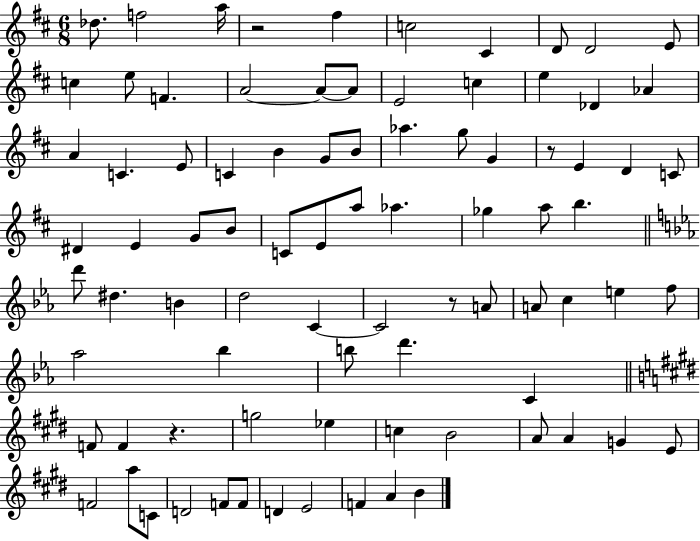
{
  \clef treble
  \numericTimeSignature
  \time 6/8
  \key d \major
  des''8. f''2 a''16 | r2 fis''4 | c''2 cis'4 | d'8 d'2 e'8 | \break c''4 e''8 f'4. | a'2~ a'8~ a'8 | e'2 c''4 | e''4 des'4 aes'4 | \break a'4 c'4. e'8 | c'4 b'4 g'8 b'8 | aes''4. g''8 g'4 | r8 e'4 d'4 c'8 | \break dis'4 e'4 g'8 b'8 | c'8 e'8 a''8 aes''4. | ges''4 a''8 b''4. | \bar "||" \break \key ees \major d'''8 dis''4. b'4 | d''2 c'4~ | c'2 r8 a'8 | a'8 c''4 e''4 f''8 | \break aes''2 bes''4 | b''8 d'''4. c'4 | \bar "||" \break \key e \major f'8 f'4 r4. | g''2 ees''4 | c''4 b'2 | a'8 a'4 g'4 e'8 | \break f'2 a''8 c'8 | d'2 f'8 f'8 | d'4 e'2 | f'4 a'4 b'4 | \break \bar "|."
}